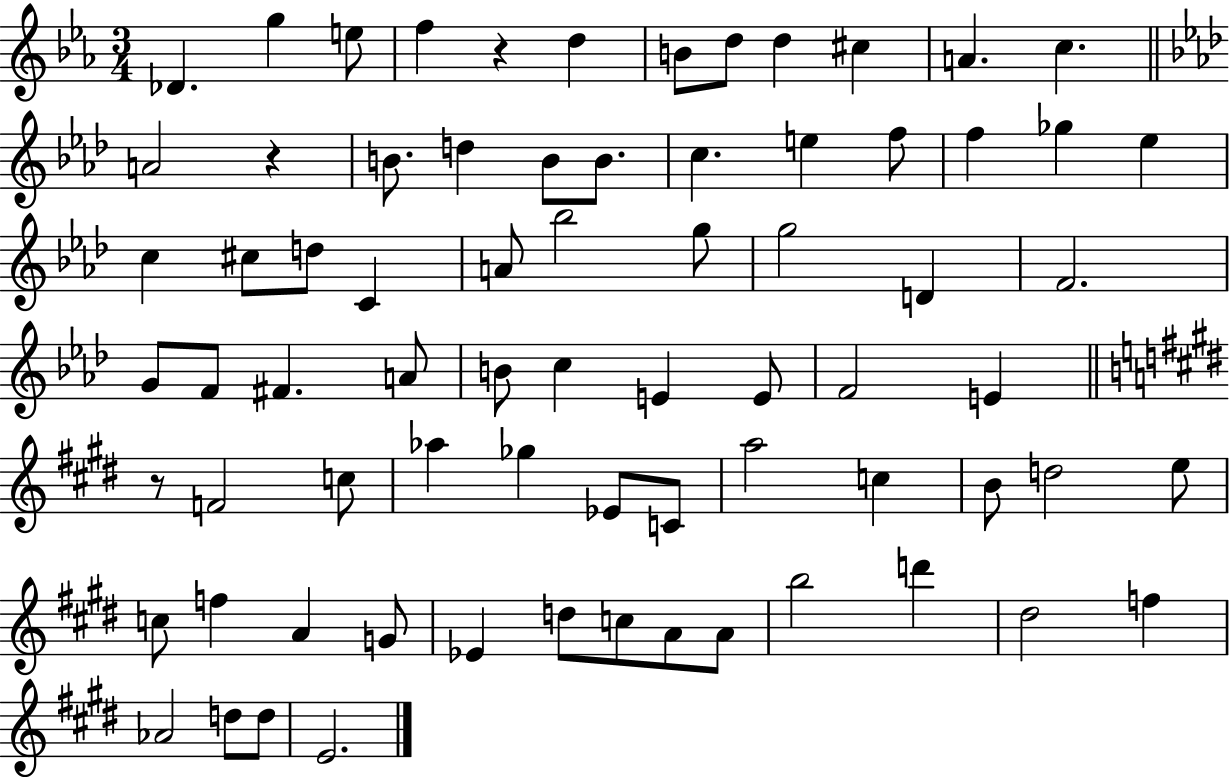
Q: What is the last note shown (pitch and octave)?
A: E4